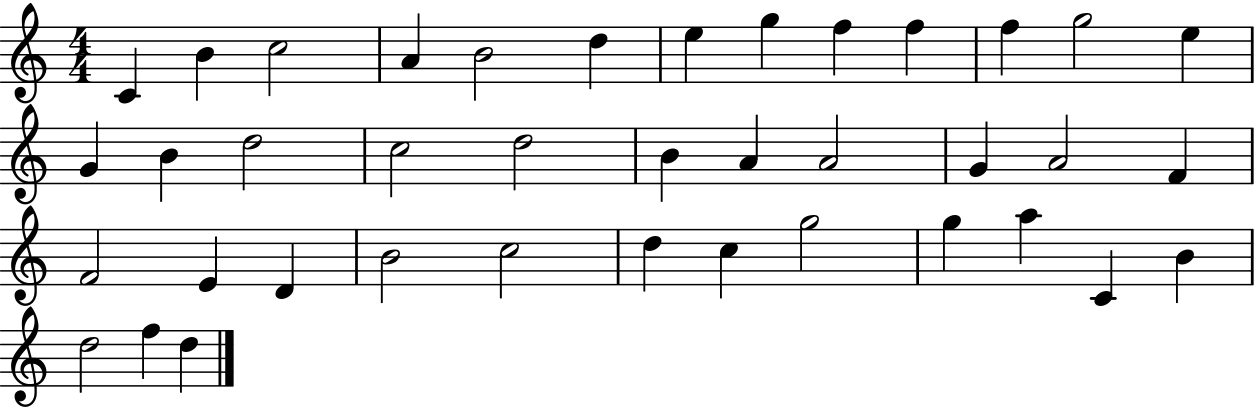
{
  \clef treble
  \numericTimeSignature
  \time 4/4
  \key c \major
  c'4 b'4 c''2 | a'4 b'2 d''4 | e''4 g''4 f''4 f''4 | f''4 g''2 e''4 | \break g'4 b'4 d''2 | c''2 d''2 | b'4 a'4 a'2 | g'4 a'2 f'4 | \break f'2 e'4 d'4 | b'2 c''2 | d''4 c''4 g''2 | g''4 a''4 c'4 b'4 | \break d''2 f''4 d''4 | \bar "|."
}